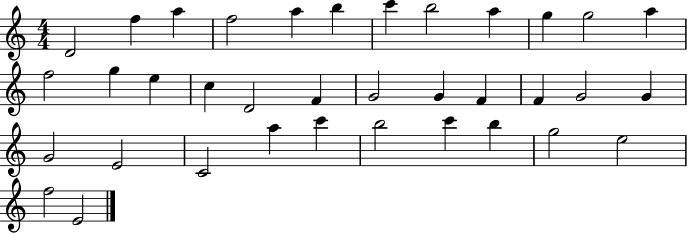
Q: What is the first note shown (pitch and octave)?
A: D4